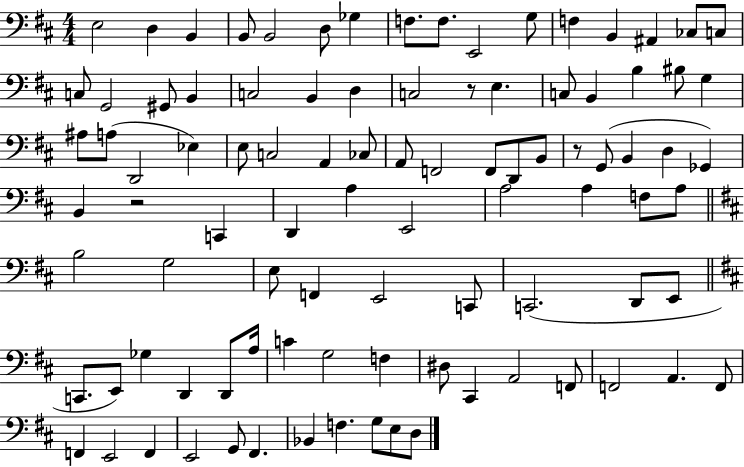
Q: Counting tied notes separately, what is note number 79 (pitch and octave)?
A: F2